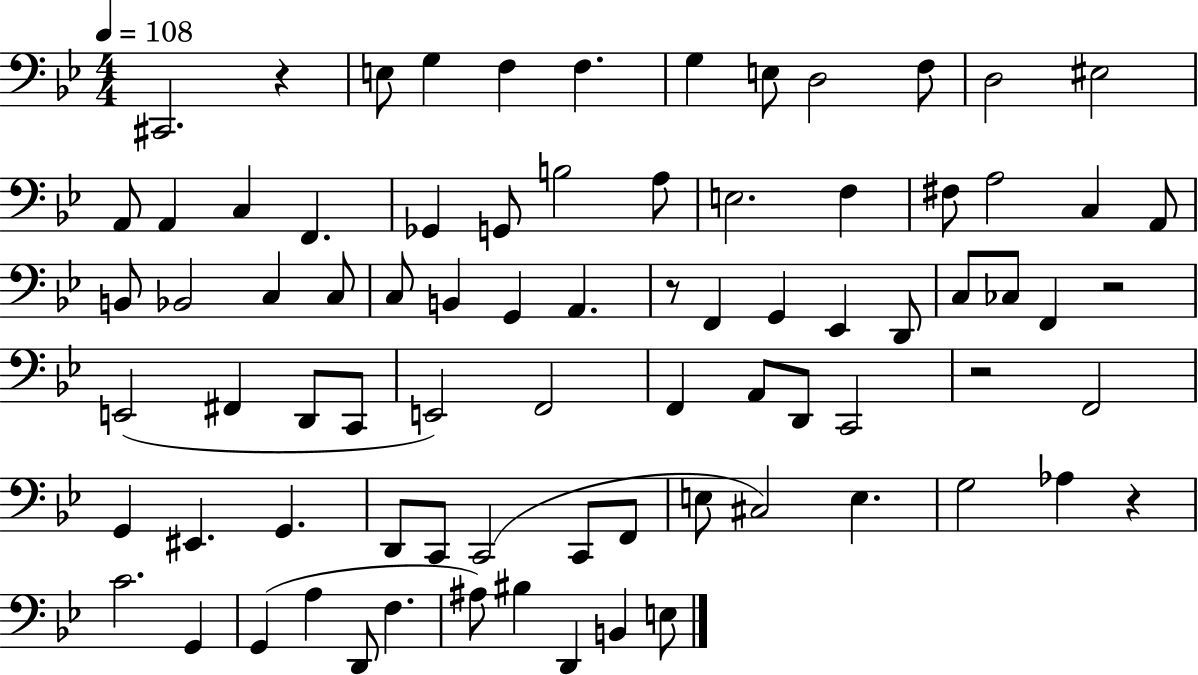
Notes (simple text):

C#2/h. R/q E3/e G3/q F3/q F3/q. G3/q E3/e D3/h F3/e D3/h E#3/h A2/e A2/q C3/q F2/q. Gb2/q G2/e B3/h A3/e E3/h. F3/q F#3/e A3/h C3/q A2/e B2/e Bb2/h C3/q C3/e C3/e B2/q G2/q A2/q. R/e F2/q G2/q Eb2/q D2/e C3/e Cb3/e F2/q R/h E2/h F#2/q D2/e C2/e E2/h F2/h F2/q A2/e D2/e C2/h R/h F2/h G2/q E#2/q. G2/q. D2/e C2/e C2/h C2/e F2/e E3/e C#3/h E3/q. G3/h Ab3/q R/q C4/h. G2/q G2/q A3/q D2/e F3/q. A#3/e B#3/q D2/q B2/q E3/e